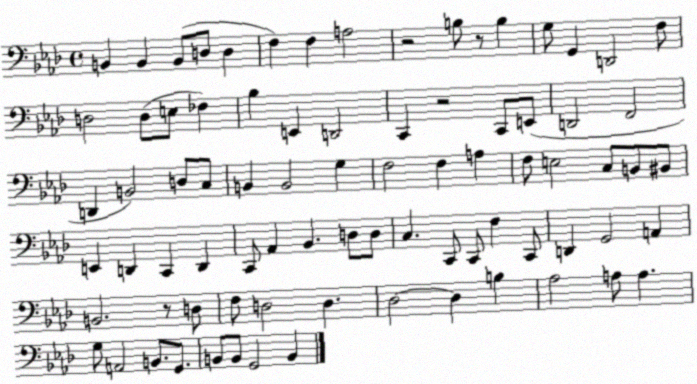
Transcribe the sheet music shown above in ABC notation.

X:1
T:
M:C
L:1/8
K:Ab clef=bass
=B,,2 =B,,2 (=B,, =D, =D,2 | F,2) F,2 =A,4 | z4 =B, z =B,2 | G, G,,2 =D,,4 F, |
=D,4 (=D, =E, _F,2) | B,2 =E,,2 =D,,4 | C,,2 z4 C,, (=E,, | =D,,4 F,,4 |
=D,,2 =B,,4) =D, C, | =B,,2 =B,,4 G,2 | F,4 F,2 =A,2 | F, =E,4 C, =B,, ^B,, |
=E,,2 =D,,2 C,,2 =D,,2 | C,, A,,2 B,,3 =D, =D, | C,3 C,, C,, F,2 C,, | =D,,2 G,,4 =A,,2 |
=B,,6 z =D, | F, =D,4 =D,3 | D,4- D,2 =B,2 | A,4 =A, =A,3 |
G, =A,,4 =B,,3/2 G,,3/2 | =B,, =B,, G,,4 =B,,2 |]